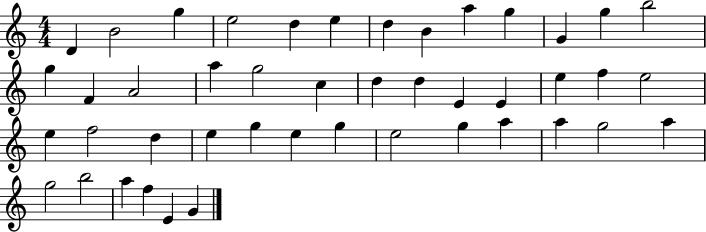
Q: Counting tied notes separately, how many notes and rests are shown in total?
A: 45